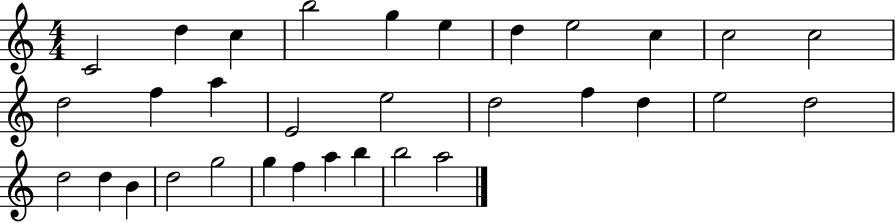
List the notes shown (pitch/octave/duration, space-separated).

C4/h D5/q C5/q B5/h G5/q E5/q D5/q E5/h C5/q C5/h C5/h D5/h F5/q A5/q E4/h E5/h D5/h F5/q D5/q E5/h D5/h D5/h D5/q B4/q D5/h G5/h G5/q F5/q A5/q B5/q B5/h A5/h